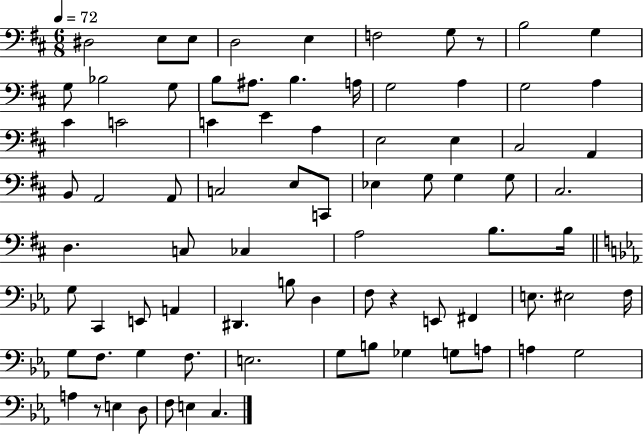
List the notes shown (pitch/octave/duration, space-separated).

D#3/h E3/e E3/e D3/h E3/q F3/h G3/e R/e B3/h G3/q G3/e Bb3/h G3/e B3/e A#3/e. B3/q. A3/s G3/h A3/q G3/h A3/q C#4/q C4/h C4/q E4/q A3/q E3/h E3/q C#3/h A2/q B2/e A2/h A2/e C3/h E3/e C2/e Eb3/q G3/e G3/q G3/e C#3/h. D3/q. C3/e Cb3/q A3/h B3/e. B3/s G3/e C2/q E2/e A2/q D#2/q. B3/e D3/q F3/e R/q E2/e F#2/q E3/e. E#3/h F3/s G3/e F3/e. G3/q F3/e. E3/h. G3/e B3/e Gb3/q G3/e A3/e A3/q G3/h A3/q R/e E3/q D3/e F3/e E3/q C3/q.